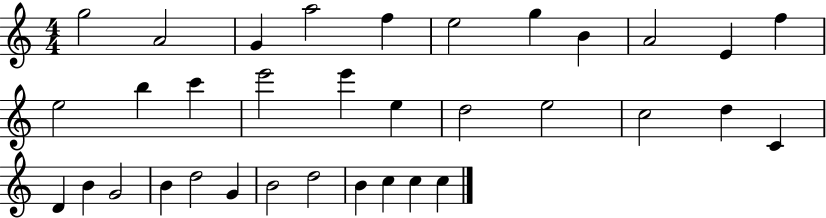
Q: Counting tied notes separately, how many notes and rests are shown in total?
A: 34